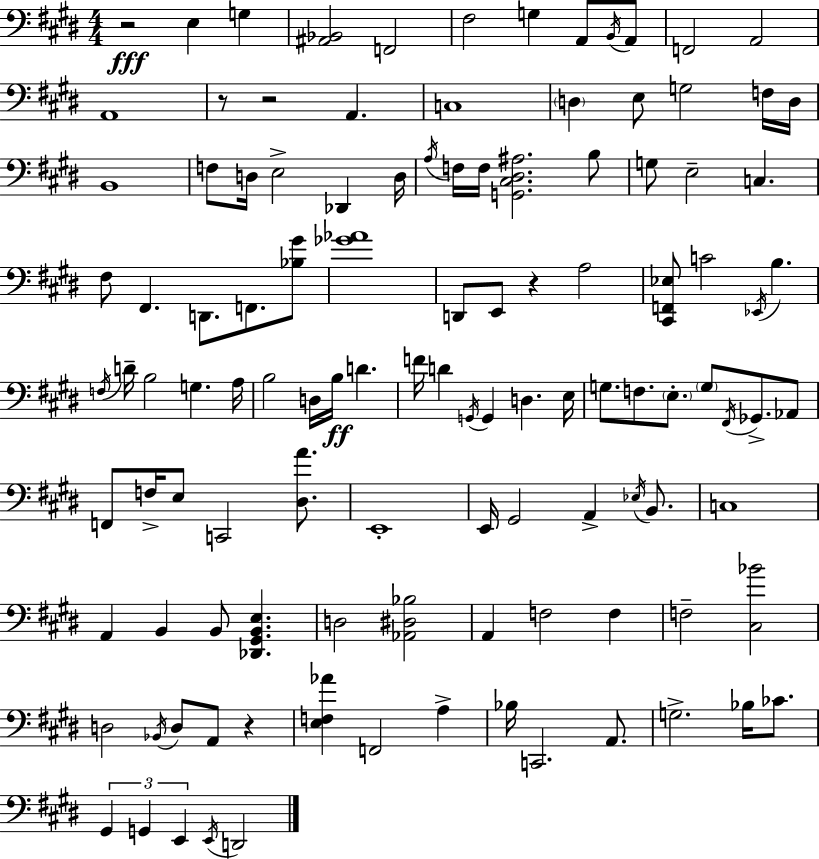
R/h E3/q G3/q [A#2,Bb2]/h F2/h F#3/h G3/q A2/e {B2/s} A2/e F2/h A2/h A2/w R/e R/h A2/q. C3/w D3/q E3/e G3/h F3/s D3/s B2/w F3/e D3/s E3/h Db2/q D3/s {A3/s} F3/s F3/s [G2,C#3,D#3,A#3]/h. B3/e G3/e E3/h C3/q. F#3/e F#2/q. D2/e. F2/e. [Bb3,G#4]/e [Gb4,Ab4]/w D2/e E2/e R/q A3/h [C#2,F2,Eb3]/e C4/h {Eb2/s} B3/q. {F3/s} D4/s B3/h G3/q. A3/s B3/h D3/s B3/s D4/q. F4/s D4/q {G2/s} G2/q D3/q. E3/s G3/e. F3/e. E3/e. G3/e {F#2/s} Gb2/e. Ab2/e F2/e F3/s E3/e C2/h [D#3,A4]/e. E2/w E2/s G#2/h A2/q {Eb3/s} B2/e. C3/w A2/q B2/q B2/e [Db2,G#2,B2,E3]/q. D3/h [Ab2,D#3,Bb3]/h A2/q F3/h F3/q F3/h [C#3,Bb4]/h D3/h {Bb2/s} D3/e A2/e R/q [E3,F3,Ab4]/q F2/h A3/q Bb3/s C2/h. A2/e. G3/h. Bb3/s Cb4/e. 3(G#2/q G2/q E2/q) {E2/s} D2/h